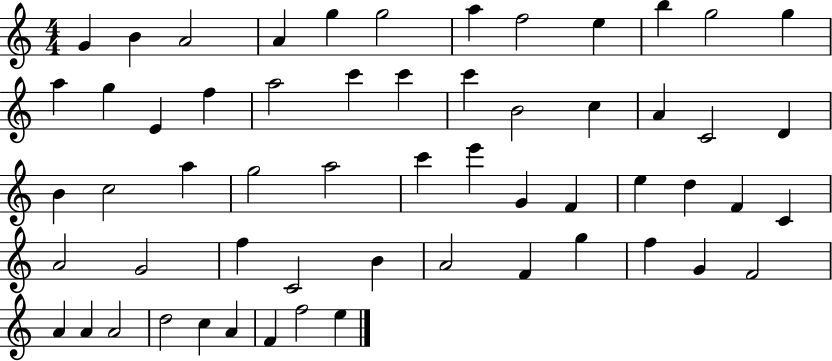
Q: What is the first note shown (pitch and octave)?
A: G4